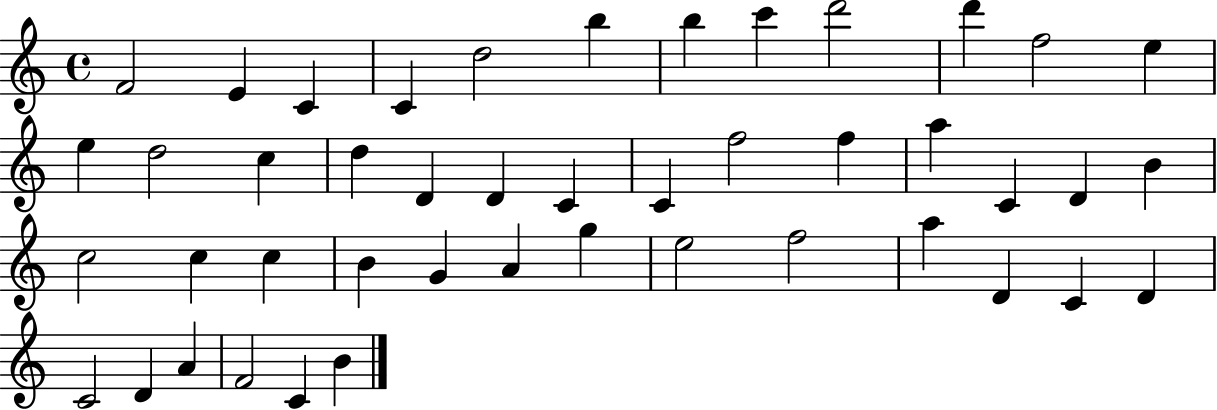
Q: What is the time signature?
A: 4/4